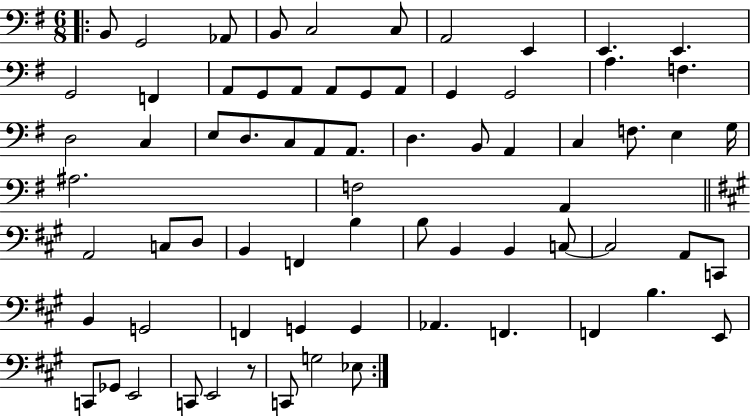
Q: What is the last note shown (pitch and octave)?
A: Eb3